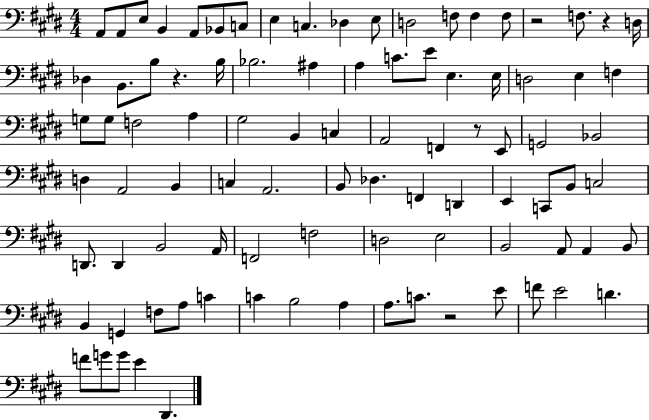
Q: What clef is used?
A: bass